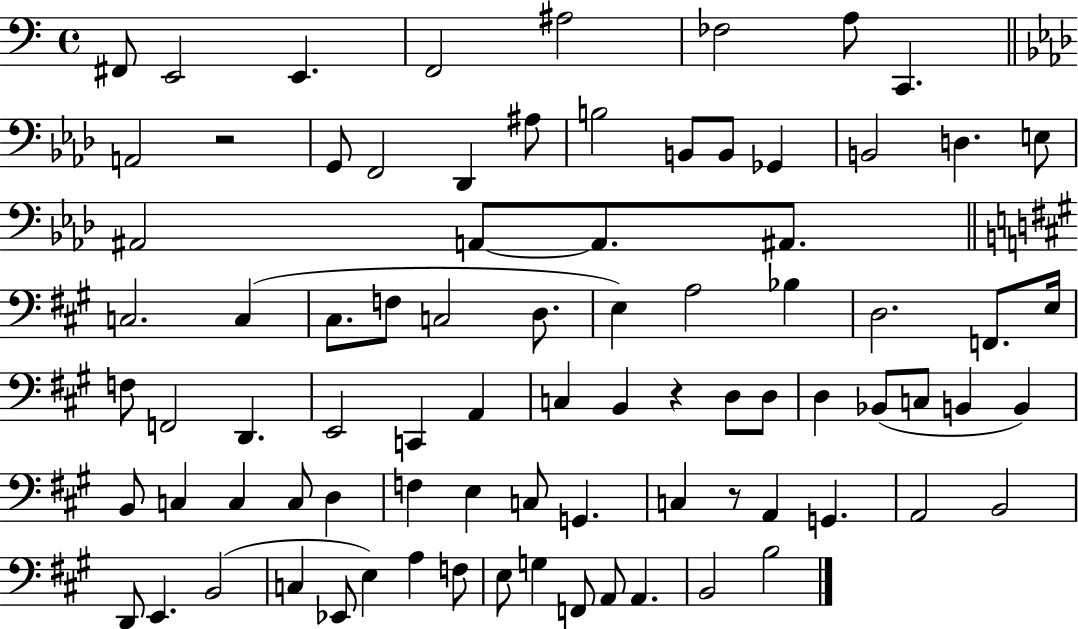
X:1
T:
M:C
L:1/8
K:C clef=bass
^F,, E,,4 E,,3 | F,,4 ^A,4 | _F,4 A, C,,3 ||
K:Fm clef=bass
=A,,4 z4 | G,, F,,4 D,,2 ^A, | =B,4 =B,, =B,, _G,,2 | =B,,4 =D,3 =E, |
^A,,4 =A,,- =A,,3/2 ^A,,3/2 ||
K:A clef=bass
=C,6 (=C,2 | C,3/2 =F, =C,4 D,3/2 | E,2) A,4 _B,2 | D,6 =F,,3/2 E,/2 |
=F, =F,,4 D,,3 | E,,4 =C,,2 A,,2 | =C,2 B,,2 z2 D, D, | D,2 (_B,, =C, =B,,2 =B,,2) |
B,, =C,2 =C,2 =C, D,2 | =F,2 E,2 =C, =G,,3 | =C,2 z A,,2 =G,,3 | A,,4 B,,4 |
D,, E,,3 (B,,4 | =C,2 _E,, =E,2) A,2 =F, | E, =G,2 =F,, A,, A,,3 | B,,4 B,4 |]